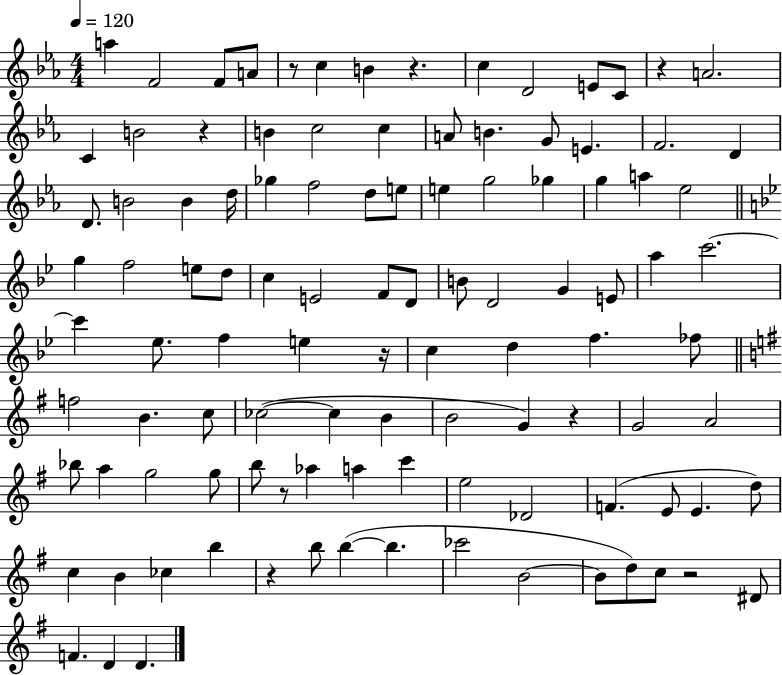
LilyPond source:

{
  \clef treble
  \numericTimeSignature
  \time 4/4
  \key ees \major
  \tempo 4 = 120
  a''4 f'2 f'8 a'8 | r8 c''4 b'4 r4. | c''4 d'2 e'8 c'8 | r4 a'2. | \break c'4 b'2 r4 | b'4 c''2 c''4 | a'8 b'4. g'8 e'4. | f'2. d'4 | \break d'8. b'2 b'4 d''16 | ges''4 f''2 d''8 e''8 | e''4 g''2 ges''4 | g''4 a''4 ees''2 | \break \bar "||" \break \key g \minor g''4 f''2 e''8 d''8 | c''4 e'2 f'8 d'8 | b'8 d'2 g'4 e'8 | a''4 c'''2.~ | \break c'''4 ees''8. f''4 e''4 r16 | c''4 d''4 f''4. fes''8 | \bar "||" \break \key e \minor f''2 b'4. c''8 | ces''2~( ces''4 b'4 | b'2 g'4) r4 | g'2 a'2 | \break bes''8 a''4 g''2 g''8 | b''8 r8 aes''4 a''4 c'''4 | e''2 des'2 | f'4.( e'8 e'4. d''8) | \break c''4 b'4 ces''4 b''4 | r4 b''8 b''4~( b''4. | ces'''2 b'2~ | b'8 d''8) c''8 r2 dis'8 | \break f'4. d'4 d'4. | \bar "|."
}